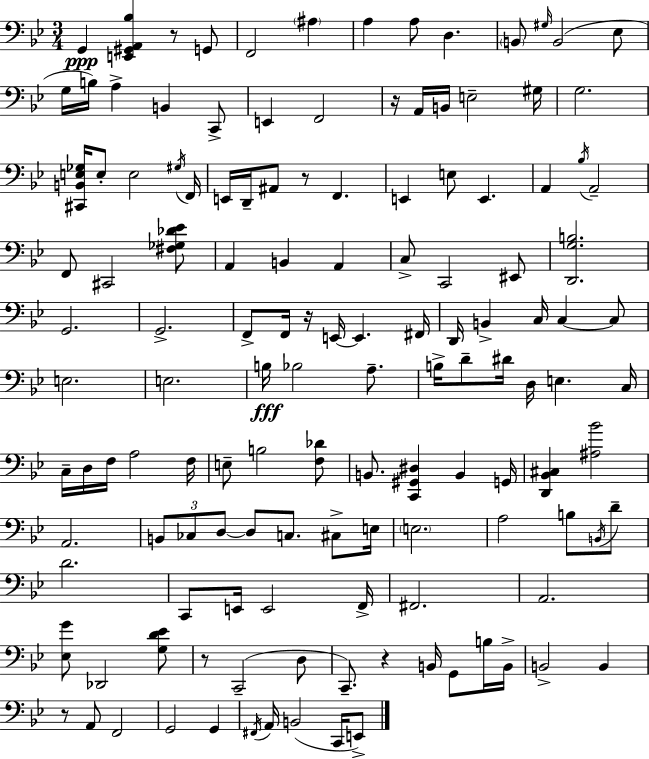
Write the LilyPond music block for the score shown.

{
  \clef bass
  \numericTimeSignature
  \time 3/4
  \key g \minor
  g,4\ppp <e, gis, a, bes>4 r8 g,8 | f,2 \parenthesize ais4 | a4 a8 d4. | \parenthesize b,8 \grace { gis16 } b,2( ees8 | \break g16 b16) a4-> b,4 c,8-> | e,4 f,2 | r16 a,16 b,16 e2-- gis16 | g2. | \break <cis, b, e ges>16 e8-. e2 \acciaccatura { gis16 } f,16 | e,16 d,16-- ais,8 r8 f,4. | e,4 e8 e,4. | a,4 \acciaccatura { bes16 } a,2-- | \break f,8 cis,2 <fis ges des' ees'>8 | a,4 b,4 a,4 | c8-> c,2 eis,8 | <d, g b>2. | \break g,2. | g,2.-> | f,8-> f,16 r16 e,16~ e,4. fis,16 | d,16 b,4-> c16 c4~ c8 | \break e2. | e2. | b16\fff bes2 a8.-- | b16-> d'8-- dis'16 d16 e4. c16 | \break c16-- d16 f16 a2 f16 | e8-- b2 <f des'>8 | b,8. <c, gis, dis>4 b,4 g,16 | <d, bes, cis>4 <ais bes'>2 | \break a,2. | \tuplet 3/2 { b,8 ces8 d8~ } d8 c8. cis8-> e16 | \parenthesize e2. | a2 b8 \acciaccatura { b,16 } d'8-- | \break d'2. | c,8 e,16 e,2 f,16-> | fis,2. | a,2. | \break <ees g'>8 des,2 <g d' ees'>8 | r8 c,2--( d8 | c,8.--) r4 b,16 g,8 b16 b,16-> | b,2-> b,4 | \break r8 a,8 f,2 | g,2 g,4 | \acciaccatura { fis,16 } a,16 b,2( c,16 e,8->) | \bar "|."
}